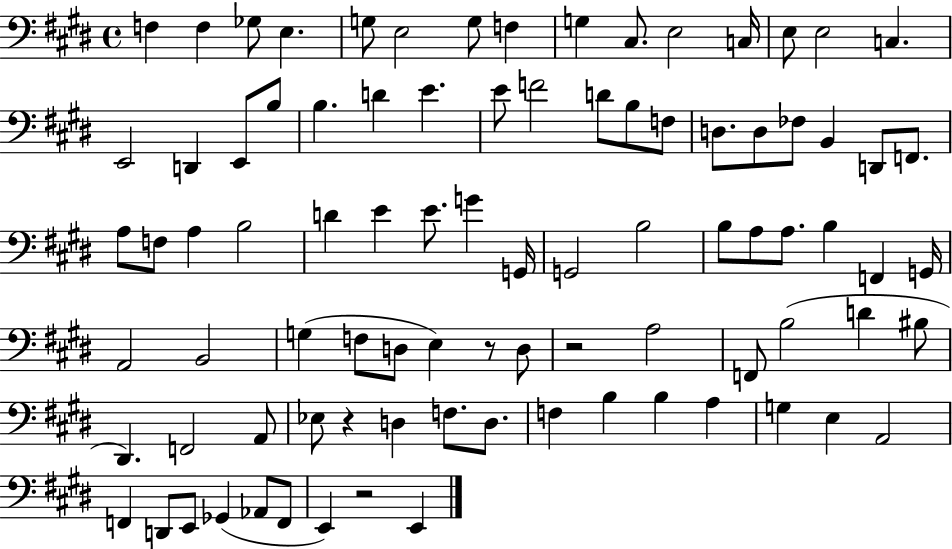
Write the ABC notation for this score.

X:1
T:
M:C
L:1/8
K:E clef=bass
=F,2 =F,2 _G, E,3 | =G, E,4 =G, =F,2 | =G,2 C,3/2 E,4 =C,/2 | E, E,4 =C,3 |
E,,4 =D,,2 E,, B, | B,3 =D2 E3 | E =F4 =D B, =F, | =D,3/2 =D, _F, B,,2 =D,, =F,,3/2 |
A, =F, A,2 B,4 | =D2 E2 E3/2 =G2 =G,,/2 | =G,,4 B,4 | B, A, A,3/2 B,2 =F,,2 =G,,/2 |
A,,4 B,,4 | (=G,2 =F, =D, E,2) z =D, | z4 A,4 | =F,, (B,4 =D2 ^B, |
D,,3) =F,,4 A,, | _E, z2 =D,2 =F,3/2 =D,3/2 | =F,2 B,2 B,2 A,2 | =G,2 E,2 A,,4 |
=F,,2 =D,, E,, (_G,,2 _A,, =F,, | E,,2) z4 E,,2 |]